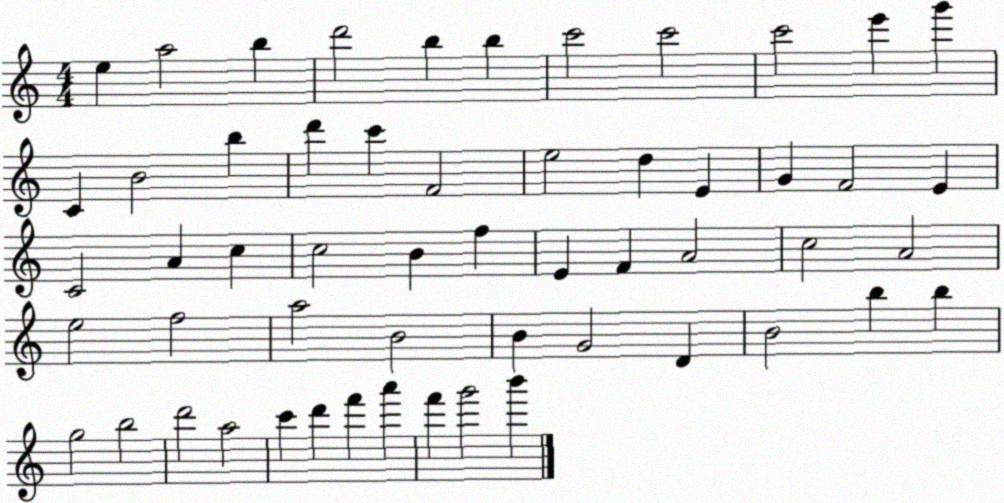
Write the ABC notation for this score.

X:1
T:
M:4/4
L:1/8
K:C
e2 a4 b2 | d'4 b2 b2 | c'4 c'4 | c'4 e'2 g'2 |
C2 B4 b2 | d'2 c'2 F4 | e4 d2 E2 | G2 F4 E2 |
C4 A2 c2 | c4 B2 f2 | E2 F2 A4 | c4 A4 |
e4 f4 | a4 B4 | B2 G4 D2 | B4 b2 b2 |
g4 b4 | d'4 a4 | c'2 d'2 f'2 a'2 | f'2 g'4 b'2 |]